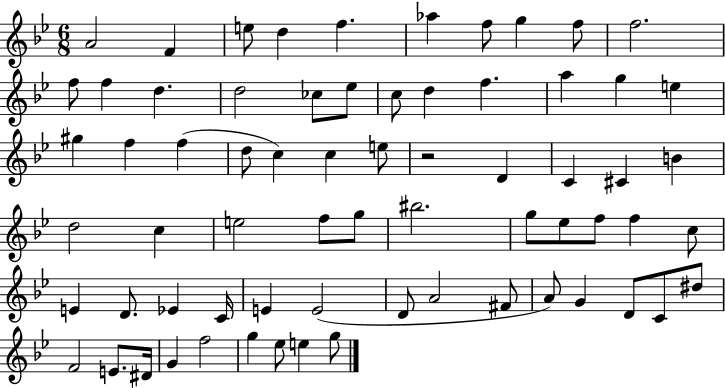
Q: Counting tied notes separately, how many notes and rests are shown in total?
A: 68